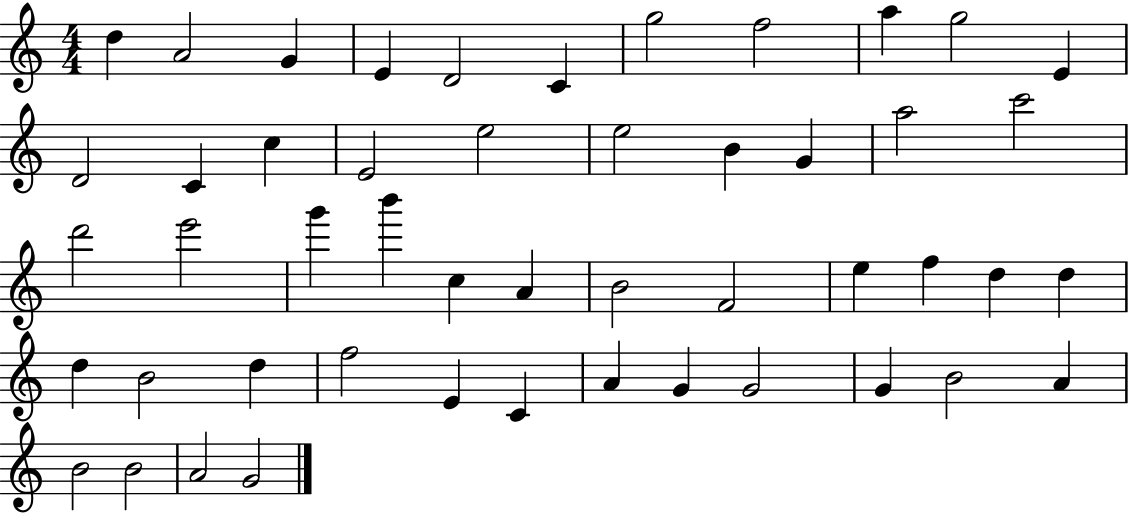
D5/q A4/h G4/q E4/q D4/h C4/q G5/h F5/h A5/q G5/h E4/q D4/h C4/q C5/q E4/h E5/h E5/h B4/q G4/q A5/h C6/h D6/h E6/h G6/q B6/q C5/q A4/q B4/h F4/h E5/q F5/q D5/q D5/q D5/q B4/h D5/q F5/h E4/q C4/q A4/q G4/q G4/h G4/q B4/h A4/q B4/h B4/h A4/h G4/h